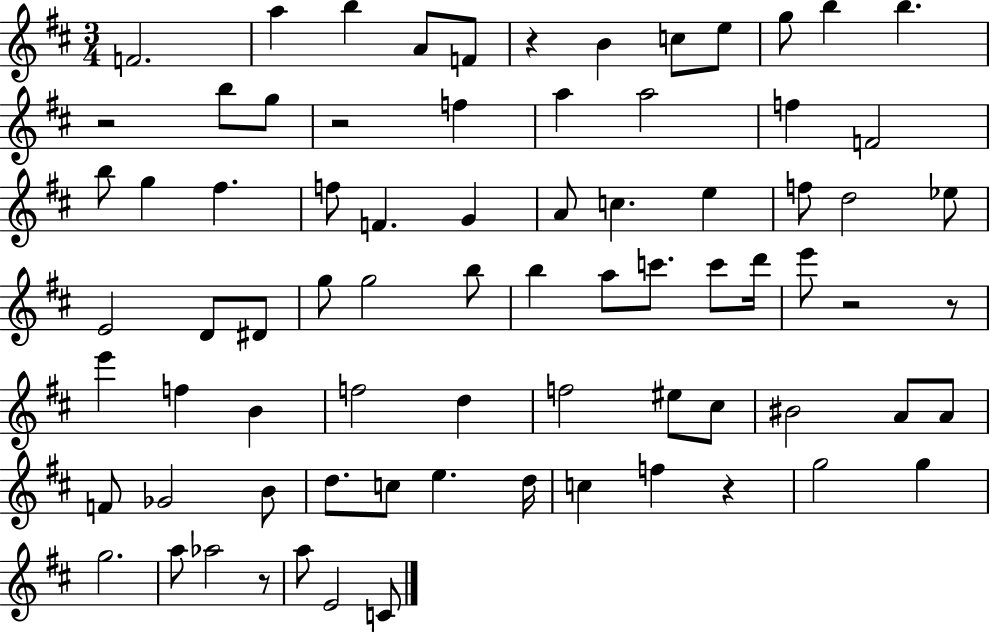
X:1
T:
M:3/4
L:1/8
K:D
=F6 | a2 b2 A =F | z2 B2 =c e | g b2 b3 |
z4 b g | z4 =f2 | a2 a4 | =f2 =F4 |
b g2 f3 | =f =F3 G2 | A =c3 e2 | =f d4 _e |
E4 D ^D | g g4 b | b2 a =c'3/2 =c' d'/2 | e' z4 z |
e'2 =f2 B2 | =f4 d2 | =f4 ^e c | ^B4 A A |
=F _G4 B | d3/2 =c e3 d/2 | =c2 =f2 z2 | g4 g2 |
g6 | a _a4 z | a E4 =C |]